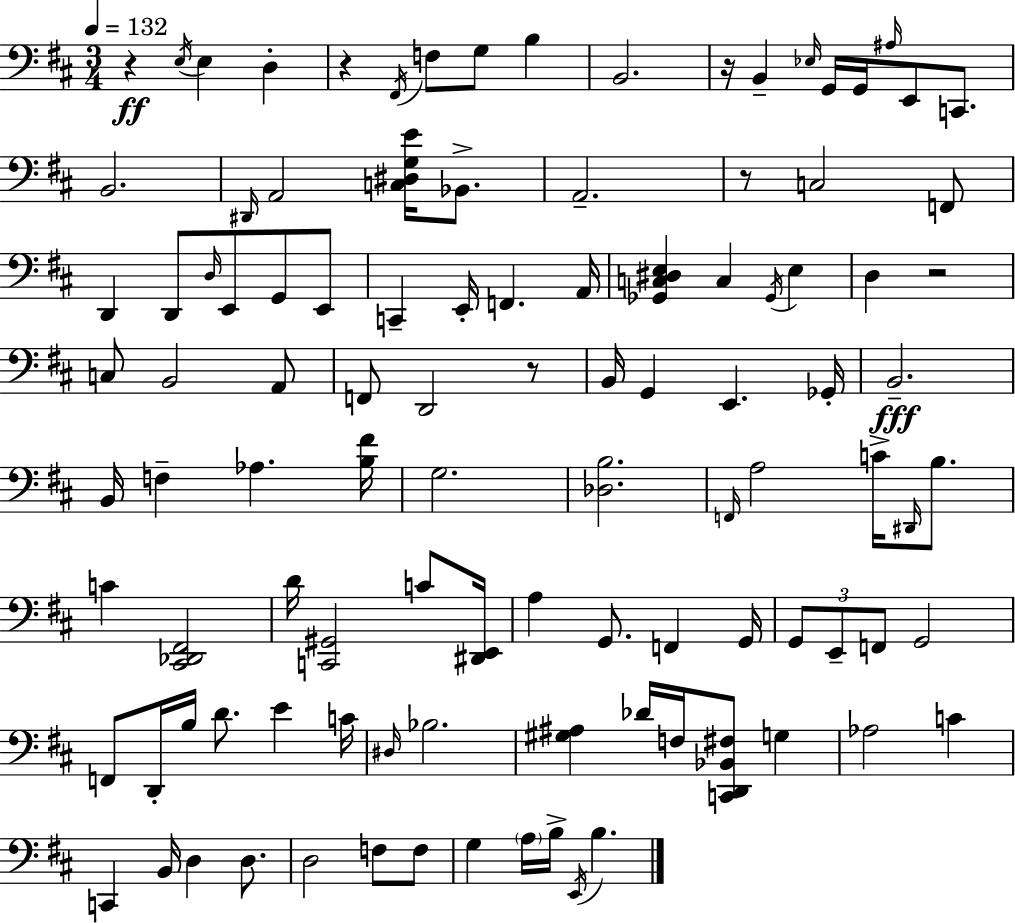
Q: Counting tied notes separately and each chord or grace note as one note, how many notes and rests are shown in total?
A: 106